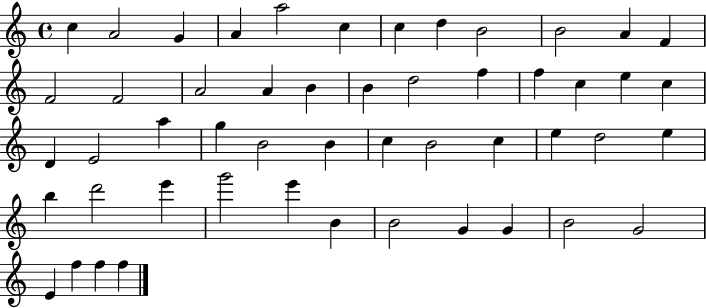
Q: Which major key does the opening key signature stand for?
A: C major